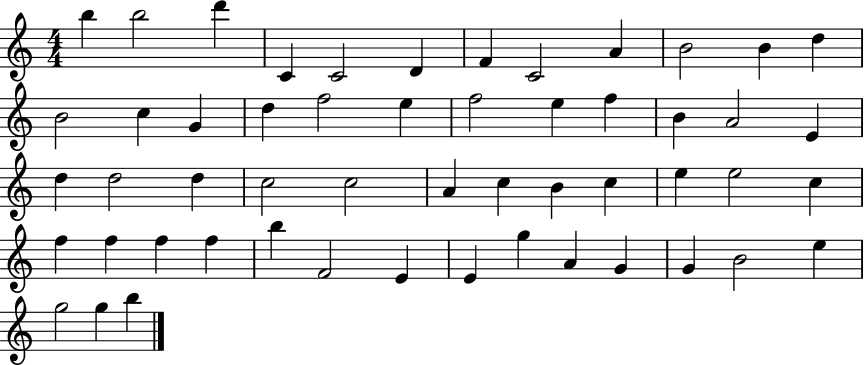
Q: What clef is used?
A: treble